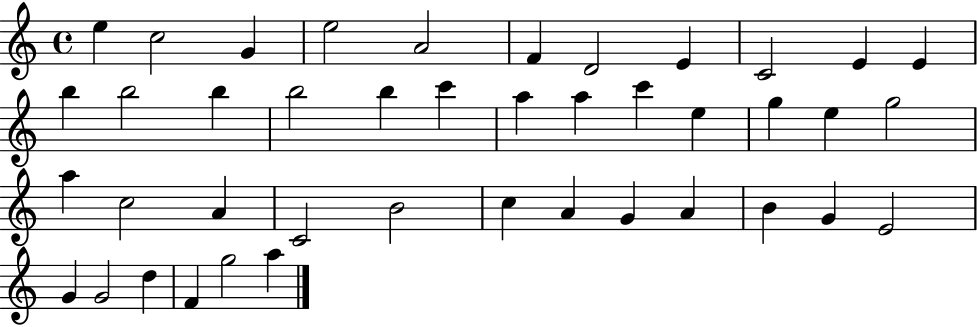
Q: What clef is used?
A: treble